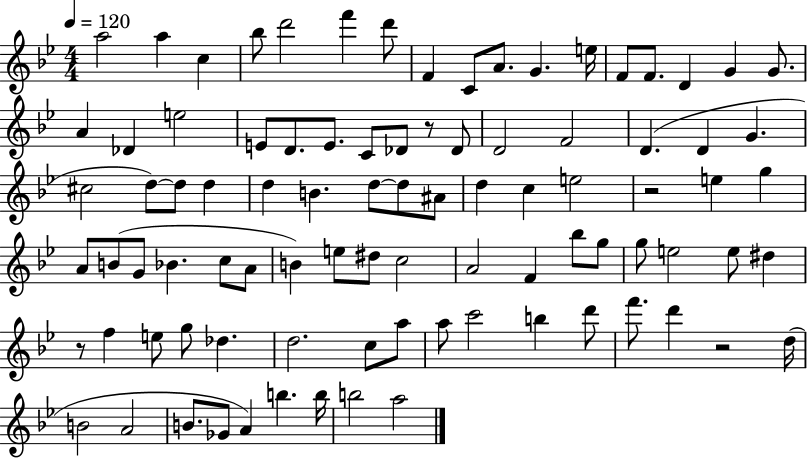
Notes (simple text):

A5/h A5/q C5/q Bb5/e D6/h F6/q D6/e F4/q C4/e A4/e. G4/q. E5/s F4/e F4/e. D4/q G4/q G4/e. A4/q Db4/q E5/h E4/e D4/e. E4/e. C4/e Db4/e R/e Db4/e D4/h F4/h D4/q. D4/q G4/q. C#5/h D5/e D5/e D5/q D5/q B4/q. D5/e D5/e A#4/e D5/q C5/q E5/h R/h E5/q G5/q A4/e B4/e G4/e Bb4/q. C5/e A4/e B4/q E5/e D#5/e C5/h A4/h F4/q Bb5/e G5/e G5/e E5/h E5/e D#5/q R/e F5/q E5/e G5/e Db5/q. D5/h. C5/e A5/e A5/e C6/h B5/q D6/e F6/e. D6/q R/h D5/s B4/h A4/h B4/e. Gb4/e A4/q B5/q. B5/s B5/h A5/h